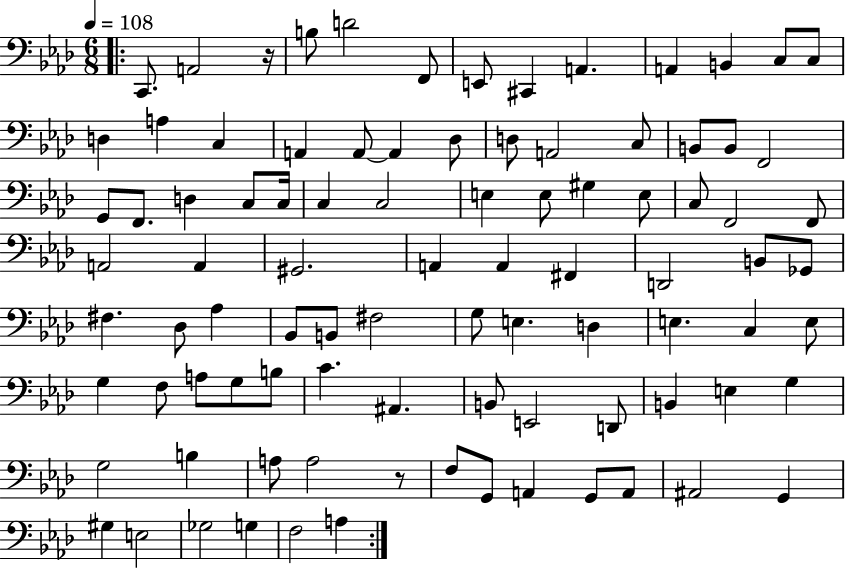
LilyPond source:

{
  \clef bass
  \numericTimeSignature
  \time 6/8
  \key aes \major
  \tempo 4 = 108
  \repeat volta 2 { \bar ".|:" c,8. a,2 r16 | b8 d'2 f,8 | e,8 cis,4 a,4. | a,4 b,4 c8 c8 | \break d4 a4 c4 | a,4 a,8~ a,4 des8 | d8 a,2 c8 | b,8 b,8 f,2 | \break g,8 f,8. d4 c8 c16 | c4 c2 | e4 e8 gis4 e8 | c8 f,2 f,8 | \break a,2 a,4 | gis,2. | a,4 a,4 fis,4 | d,2 b,8 ges,8 | \break fis4. des8 aes4 | bes,8 b,8 fis2 | g8 e4. d4 | e4. c4 e8 | \break g4 f8 a8 g8 b8 | c'4. ais,4. | b,8 e,2 d,8 | b,4 e4 g4 | \break g2 b4 | a8 a2 r8 | f8 g,8 a,4 g,8 a,8 | ais,2 g,4 | \break gis4 e2 | ges2 g4 | f2 a4 | }
}